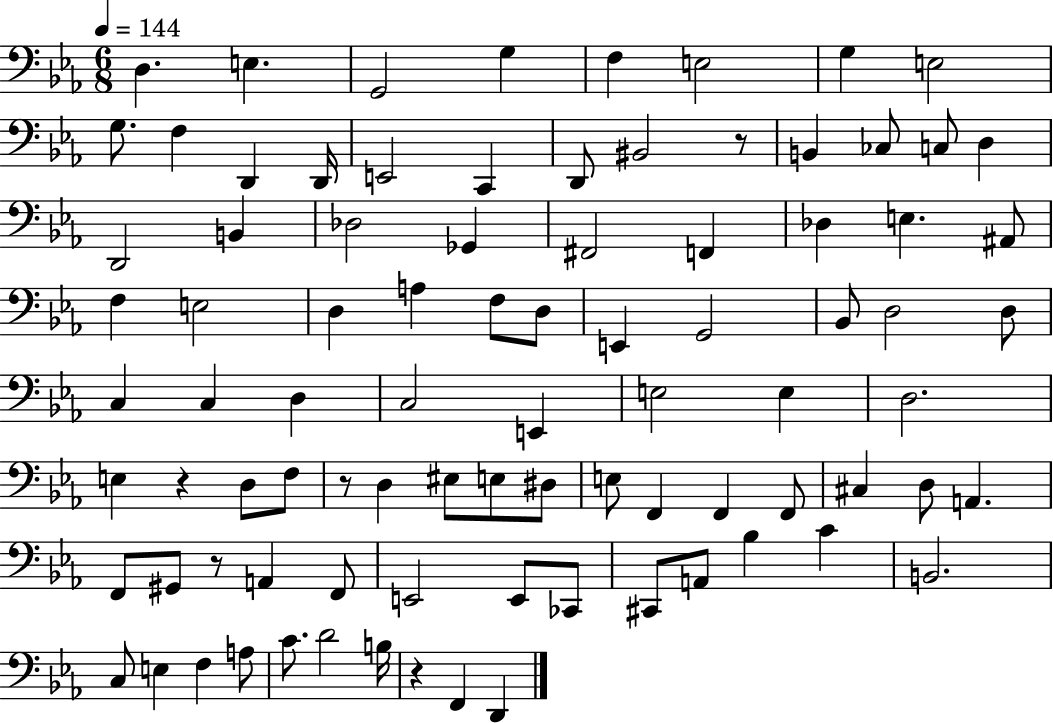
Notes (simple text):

D3/q. E3/q. G2/h G3/q F3/q E3/h G3/q E3/h G3/e. F3/q D2/q D2/s E2/h C2/q D2/e B#2/h R/e B2/q Cb3/e C3/e D3/q D2/h B2/q Db3/h Gb2/q F#2/h F2/q Db3/q E3/q. A#2/e F3/q E3/h D3/q A3/q F3/e D3/e E2/q G2/h Bb2/e D3/h D3/e C3/q C3/q D3/q C3/h E2/q E3/h E3/q D3/h. E3/q R/q D3/e F3/e R/e D3/q E#3/e E3/e D#3/e E3/e F2/q F2/q F2/e C#3/q D3/e A2/q. F2/e G#2/e R/e A2/q F2/e E2/h E2/e Cb2/e C#2/e A2/e Bb3/q C4/q B2/h. C3/e E3/q F3/q A3/e C4/e. D4/h B3/s R/q F2/q D2/q